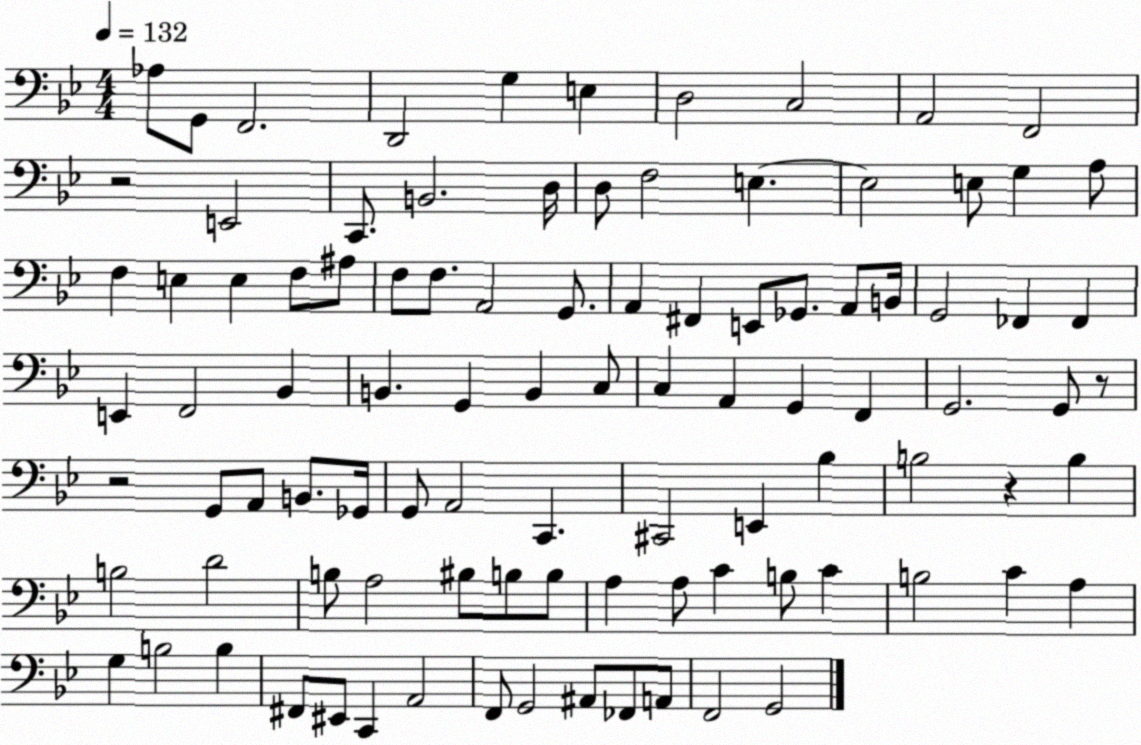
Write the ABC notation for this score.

X:1
T:
M:4/4
L:1/8
Q:1/4=132
K:Bb clef=bass
_A, G,, F,,6 | D,,4 G,2 =E,2 | D,4 C,4 | A,,4 F,,4 |
z4 =E,,4 | C,,3/2 =B,,6 D,/2 | D, F,4 =E,3- | =E,4 =E, G,2 A, |
F,2 =E,2 =E,2 F, ^A, | F, F,3/2 A,,4 G,,3/2 | A,,2 ^F,,2 =E,, _G,,3/2 A,, =B,,/2 | G,,4 _F,,2 _F,,2 |
=E,,2 F,,4 B,,2 | =B,,3 G,,2 =B,,2 C, | C,2 A,,2 G,,2 F,,2 | G,,6 G,, z |
z4 G,, A,, =B,,3/2 _G,,/2 | G,, A,,4 C,,3 | ^C,,4 =E,,2 B,2 | =B,4 z2 =B,2 |
=B,4 D4 | =B, A,4 ^B, =B, =B, | A,2 A, C2 =B, C2 | =B,4 C2 A,2 |
G,2 =B,4 =B,2 | ^F,, ^E,, C,,2 A,,4 | F,, G,,4 ^A,, _F,, =A,, | F,,4 G,,4 |]